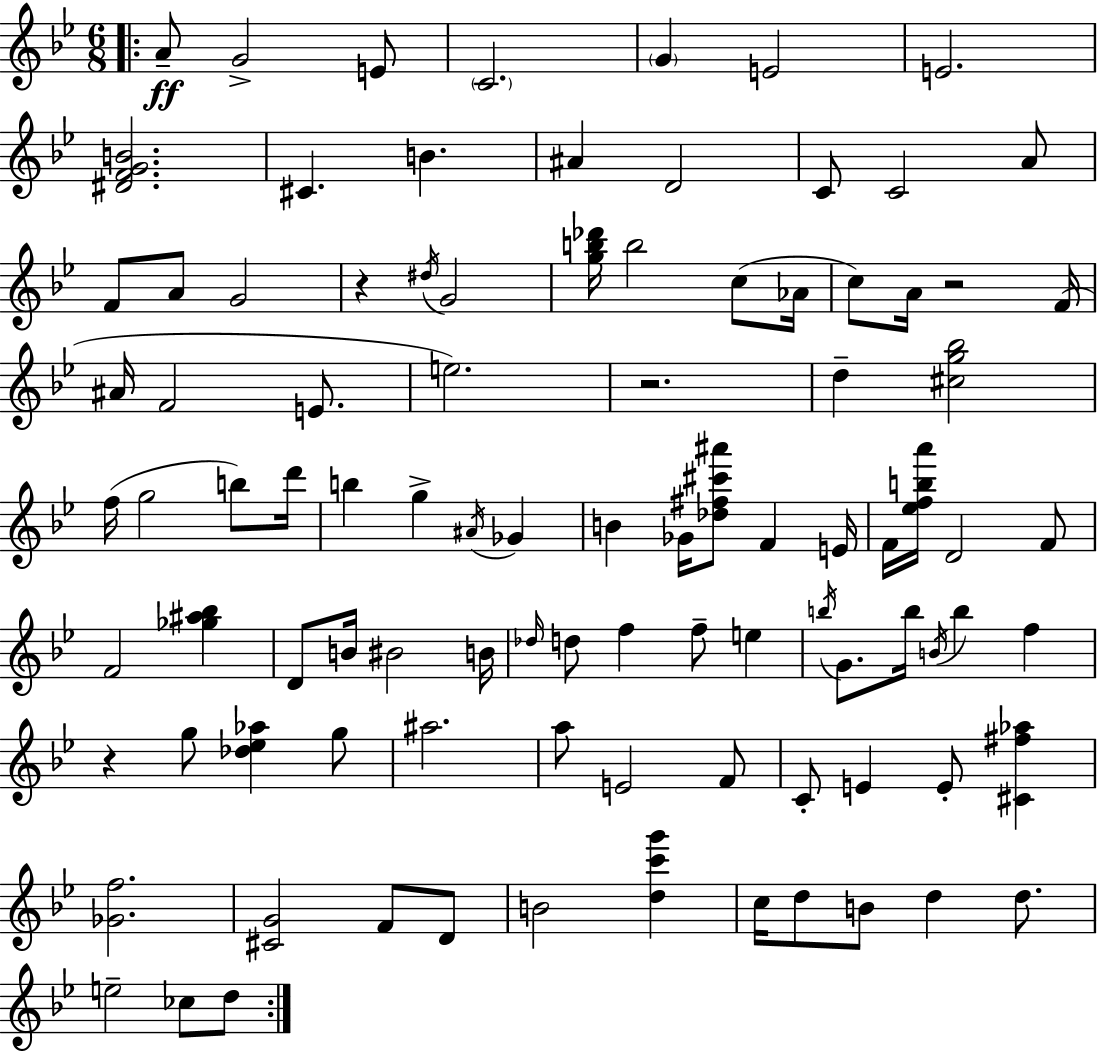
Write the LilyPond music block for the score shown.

{
  \clef treble
  \numericTimeSignature
  \time 6/8
  \key bes \major
  \repeat volta 2 { \bar ".|:" a'8--\ff g'2-> e'8 | \parenthesize c'2. | \parenthesize g'4 e'2 | e'2. | \break <dis' f' g' b'>2. | cis'4. b'4. | ais'4 d'2 | c'8 c'2 a'8 | \break f'8 a'8 g'2 | r4 \acciaccatura { dis''16 } g'2 | <g'' b'' des'''>16 b''2 c''8( aes'16 | c''8) a'16 r2 f'16( | \break ais'16 f'2 e'8. | e''2.) | r2. | d''4-- <cis'' g'' bes''>2 | \break f''16( g''2 b''8) d'''16 | b''4 g''4-> \acciaccatura { ais'16 } ges'4 | b'4 ges'16 <des'' fis'' cis''' ais'''>8 f'4 e'16 | f'16 <ees'' f'' b'' a'''>16 d'2 f'8 | \break f'2 <ges'' ais'' bes''>4 | d'8 b'16 bis'2 b'16 | \grace { des''16 } d''8 f''4 f''8-- e''4 | \acciaccatura { b''16 } g'8. b''16 \acciaccatura { b'16 } b''4 f''4 | \break r4 g''8 <des'' ees'' aes''>4 g''8 | ais''2. | a''8 e'2 f'8 | c'8-. e'4 e'8-. <cis' fis'' aes''>4 | \break <ges' f''>2. | <cis' g'>2 f'8 d'8 | b'2 <d'' c''' g'''>4 | c''16 d''8 b'8 d''4 d''8. | \break e''2-- ces''8 d''8 | }
}